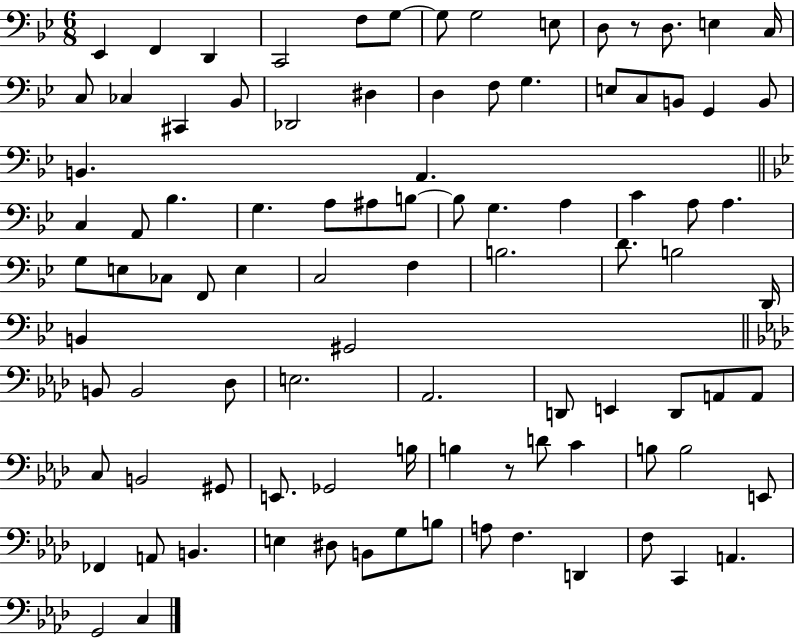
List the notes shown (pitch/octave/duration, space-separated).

Eb2/q F2/q D2/q C2/h F3/e G3/e G3/e G3/h E3/e D3/e R/e D3/e. E3/q C3/s C3/e Cb3/q C#2/q Bb2/e Db2/h D#3/q D3/q F3/e G3/q. E3/e C3/e B2/e G2/q B2/e B2/q. A2/q. C3/q A2/e Bb3/q. G3/q. A3/e A#3/e B3/e B3/e G3/q. A3/q C4/q A3/e A3/q. G3/e E3/e Cb3/e F2/e E3/q C3/h F3/q B3/h. D4/e. B3/h D2/s B2/q G#2/h B2/e B2/h Db3/e E3/h. Ab2/h. D2/e E2/q D2/e A2/e A2/e C3/e B2/h G#2/e E2/e. Gb2/h B3/s B3/q R/e D4/e C4/q B3/e B3/h E2/e Fb2/q A2/e B2/q. E3/q D#3/e B2/e G3/e B3/e A3/e F3/q. D2/q F3/e C2/q A2/q. G2/h C3/q